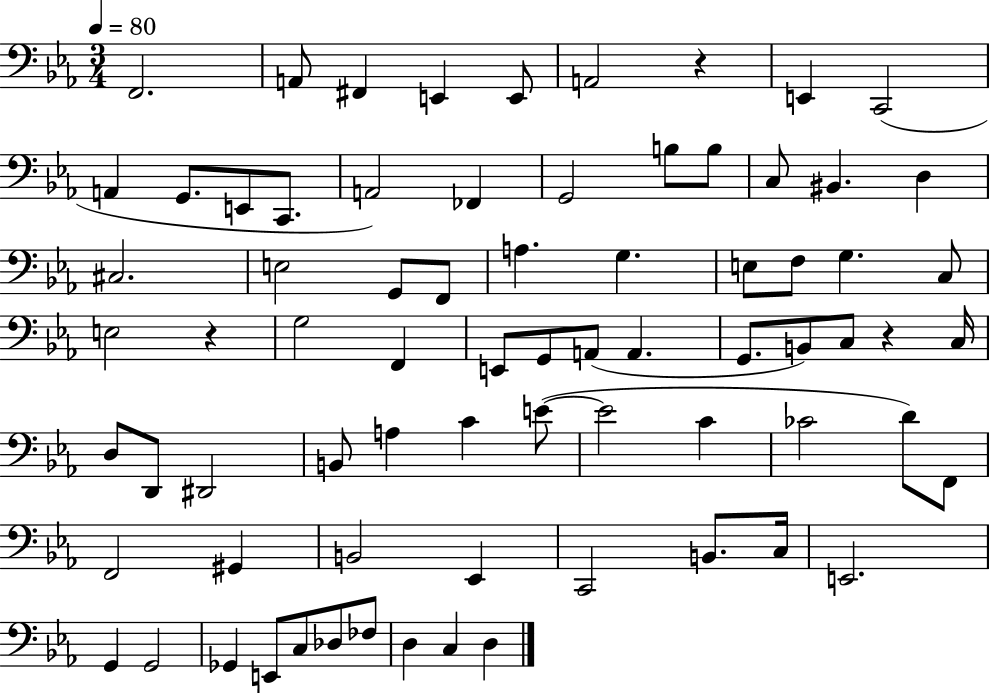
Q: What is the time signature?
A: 3/4